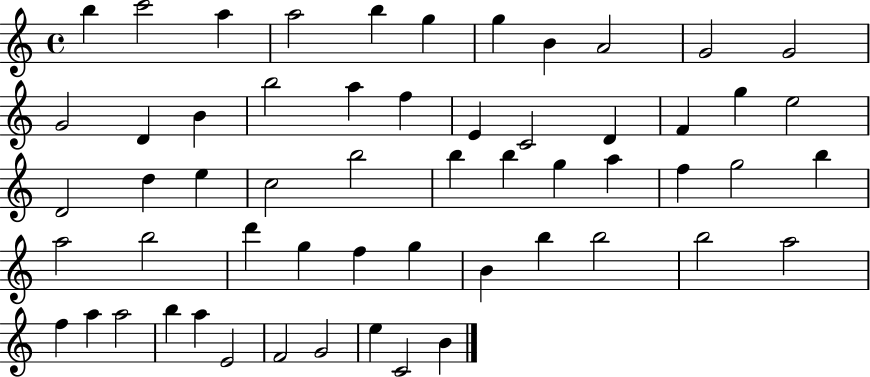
B5/q C6/h A5/q A5/h B5/q G5/q G5/q B4/q A4/h G4/h G4/h G4/h D4/q B4/q B5/h A5/q F5/q E4/q C4/h D4/q F4/q G5/q E5/h D4/h D5/q E5/q C5/h B5/h B5/q B5/q G5/q A5/q F5/q G5/h B5/q A5/h B5/h D6/q G5/q F5/q G5/q B4/q B5/q B5/h B5/h A5/h F5/q A5/q A5/h B5/q A5/q E4/h F4/h G4/h E5/q C4/h B4/q